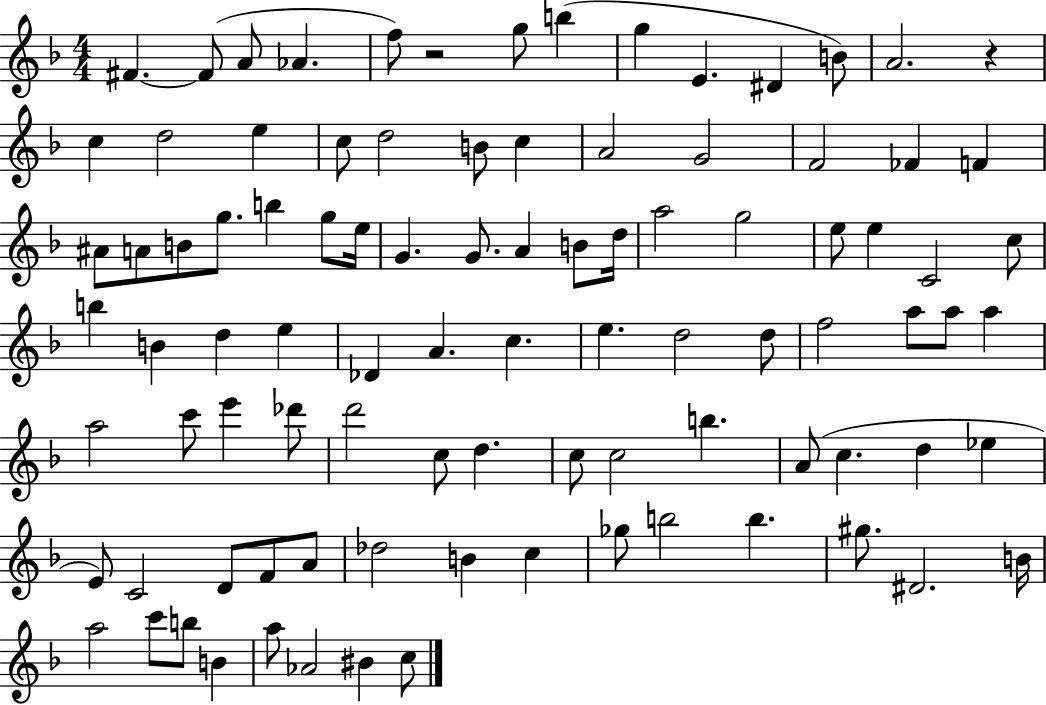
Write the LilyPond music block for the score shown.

{
  \clef treble
  \numericTimeSignature
  \time 4/4
  \key f \major
  fis'4.~ fis'8( a'8 aes'4. | f''8) r2 g''8 b''4( | g''4 e'4. dis'4 b'8) | a'2. r4 | \break c''4 d''2 e''4 | c''8 d''2 b'8 c''4 | a'2 g'2 | f'2 fes'4 f'4 | \break ais'8 a'8 b'8 g''8. b''4 g''8 e''16 | g'4. g'8. a'4 b'8 d''16 | a''2 g''2 | e''8 e''4 c'2 c''8 | \break b''4 b'4 d''4 e''4 | des'4 a'4. c''4. | e''4. d''2 d''8 | f''2 a''8 a''8 a''4 | \break a''2 c'''8 e'''4 des'''8 | d'''2 c''8 d''4. | c''8 c''2 b''4. | a'8( c''4. d''4 ees''4 | \break e'8) c'2 d'8 f'8 a'8 | des''2 b'4 c''4 | ges''8 b''2 b''4. | gis''8. dis'2. b'16 | \break a''2 c'''8 b''8 b'4 | a''8 aes'2 bis'4 c''8 | \bar "|."
}